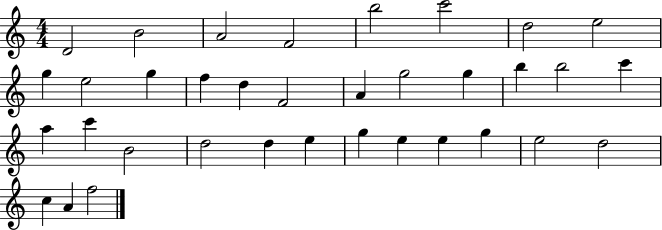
D4/h B4/h A4/h F4/h B5/h C6/h D5/h E5/h G5/q E5/h G5/q F5/q D5/q F4/h A4/q G5/h G5/q B5/q B5/h C6/q A5/q C6/q B4/h D5/h D5/q E5/q G5/q E5/q E5/q G5/q E5/h D5/h C5/q A4/q F5/h